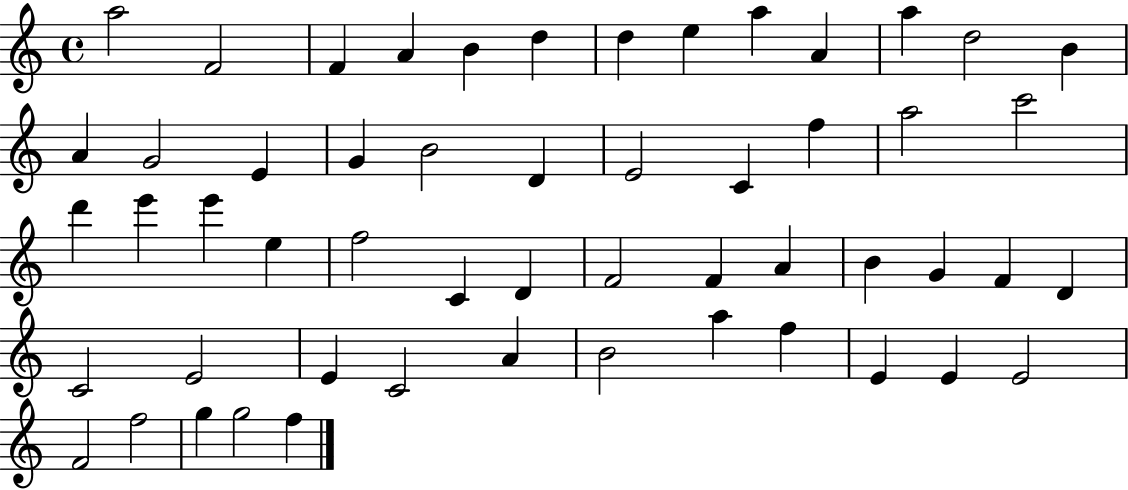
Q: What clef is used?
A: treble